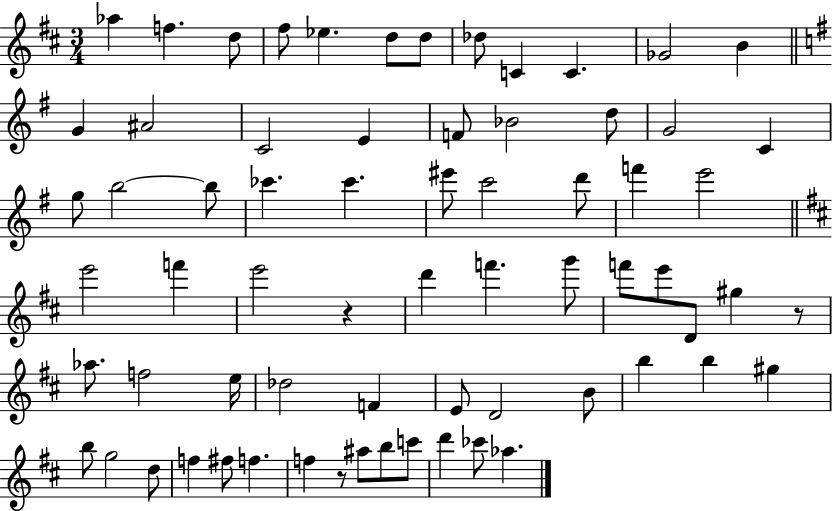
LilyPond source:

{
  \clef treble
  \numericTimeSignature
  \time 3/4
  \key d \major
  aes''4 f''4. d''8 | fis''8 ees''4. d''8 d''8 | des''8 c'4 c'4. | ges'2 b'4 | \break \bar "||" \break \key e \minor g'4 ais'2 | c'2 e'4 | f'8 bes'2 d''8 | g'2 c'4 | \break g''8 b''2~ b''8 | ces'''4. ces'''4. | eis'''8 c'''2 d'''8 | f'''4 e'''2 | \break \bar "||" \break \key b \minor e'''2 f'''4 | e'''2 r4 | d'''4 f'''4. g'''8 | f'''8 e'''8 d'8 gis''4 r8 | \break aes''8. f''2 e''16 | des''2 f'4 | e'8 d'2 b'8 | b''4 b''4 gis''4 | \break b''8 g''2 d''8 | f''4 fis''8 f''4. | f''4 r8 ais''8 b''8 c'''8 | d'''4 ces'''8 aes''4. | \break \bar "|."
}